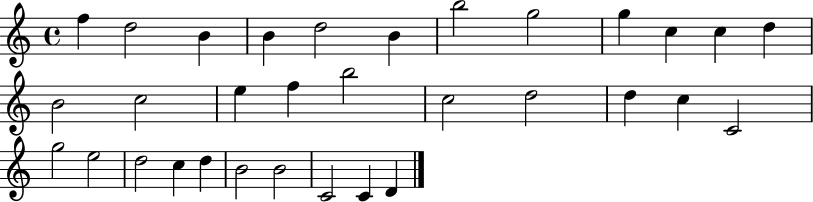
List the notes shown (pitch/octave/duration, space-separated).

F5/q D5/h B4/q B4/q D5/h B4/q B5/h G5/h G5/q C5/q C5/q D5/q B4/h C5/h E5/q F5/q B5/h C5/h D5/h D5/q C5/q C4/h G5/h E5/h D5/h C5/q D5/q B4/h B4/h C4/h C4/q D4/q